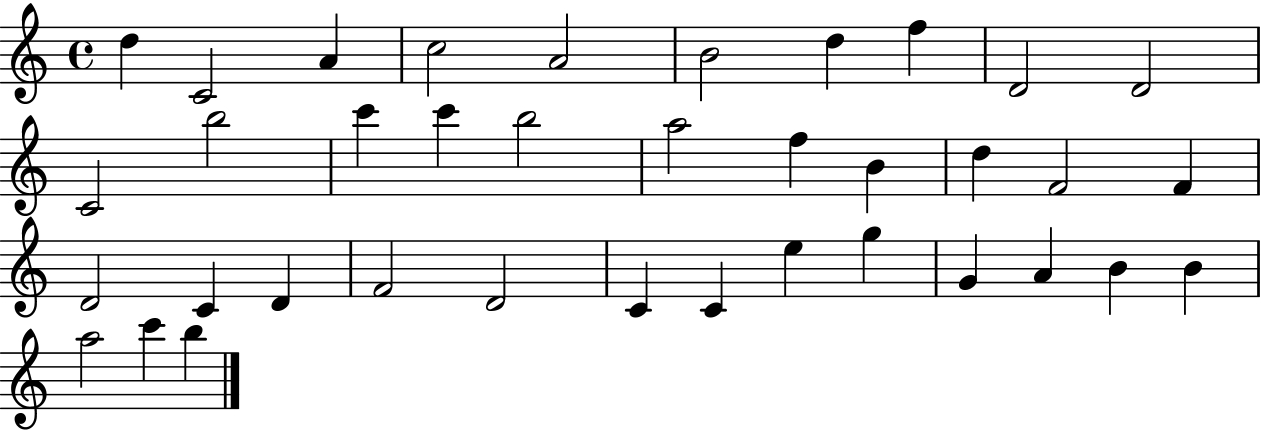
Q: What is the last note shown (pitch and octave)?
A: B5